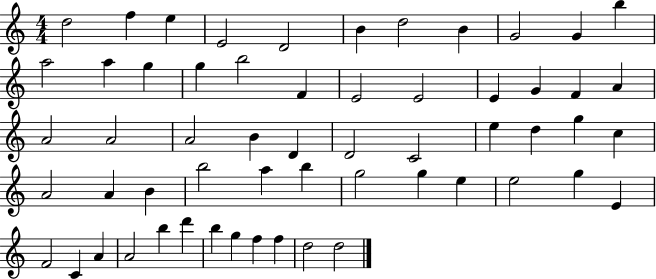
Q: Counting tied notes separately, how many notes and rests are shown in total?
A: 58